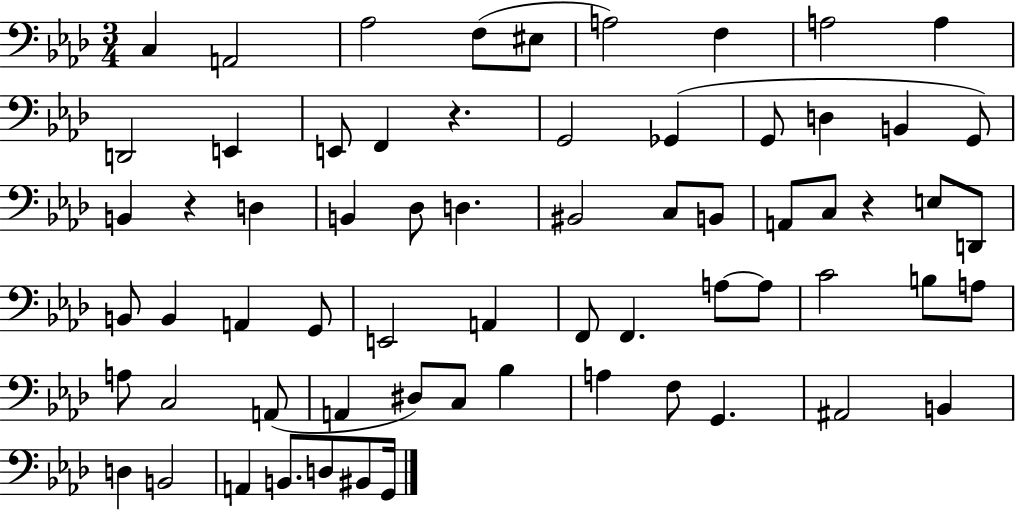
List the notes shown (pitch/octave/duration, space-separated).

C3/q A2/h Ab3/h F3/e E#3/e A3/h F3/q A3/h A3/q D2/h E2/q E2/e F2/q R/q. G2/h Gb2/q G2/e D3/q B2/q G2/e B2/q R/q D3/q B2/q Db3/e D3/q. B#2/h C3/e B2/e A2/e C3/e R/q E3/e D2/e B2/e B2/q A2/q G2/e E2/h A2/q F2/e F2/q. A3/e A3/e C4/h B3/e A3/e A3/e C3/h A2/e A2/q D#3/e C3/e Bb3/q A3/q F3/e G2/q. A#2/h B2/q D3/q B2/h A2/q B2/e. D3/e B#2/e G2/s